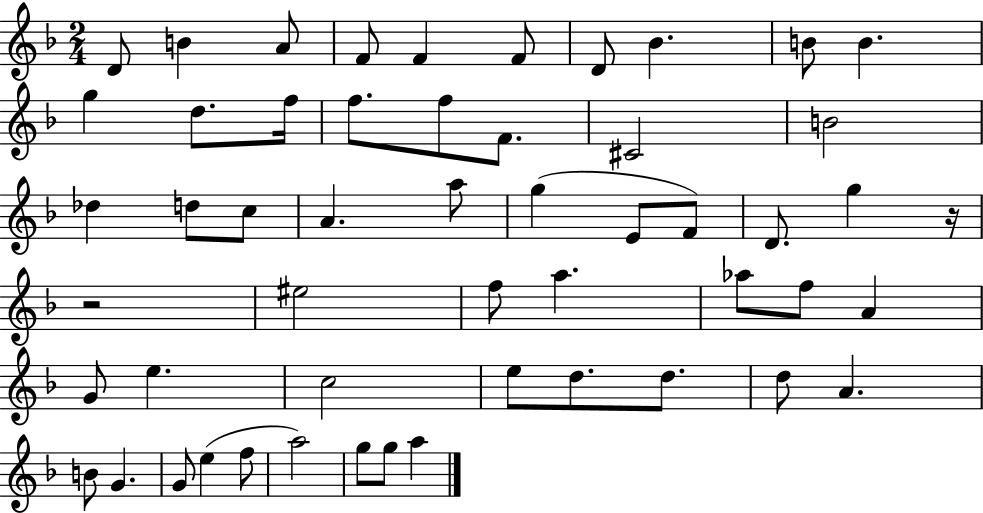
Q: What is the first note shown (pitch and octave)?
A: D4